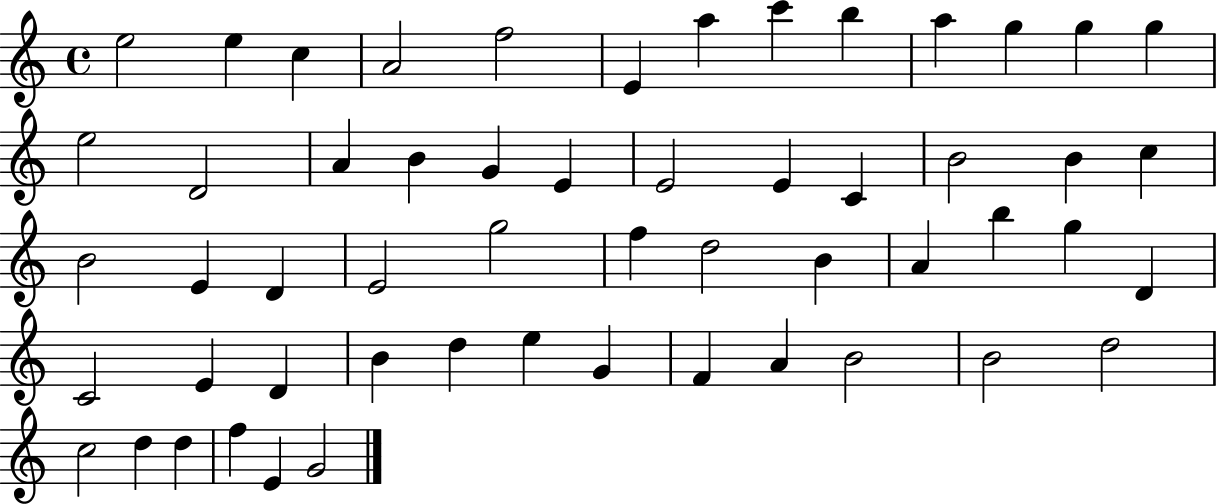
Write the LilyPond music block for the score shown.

{
  \clef treble
  \time 4/4
  \defaultTimeSignature
  \key c \major
  e''2 e''4 c''4 | a'2 f''2 | e'4 a''4 c'''4 b''4 | a''4 g''4 g''4 g''4 | \break e''2 d'2 | a'4 b'4 g'4 e'4 | e'2 e'4 c'4 | b'2 b'4 c''4 | \break b'2 e'4 d'4 | e'2 g''2 | f''4 d''2 b'4 | a'4 b''4 g''4 d'4 | \break c'2 e'4 d'4 | b'4 d''4 e''4 g'4 | f'4 a'4 b'2 | b'2 d''2 | \break c''2 d''4 d''4 | f''4 e'4 g'2 | \bar "|."
}